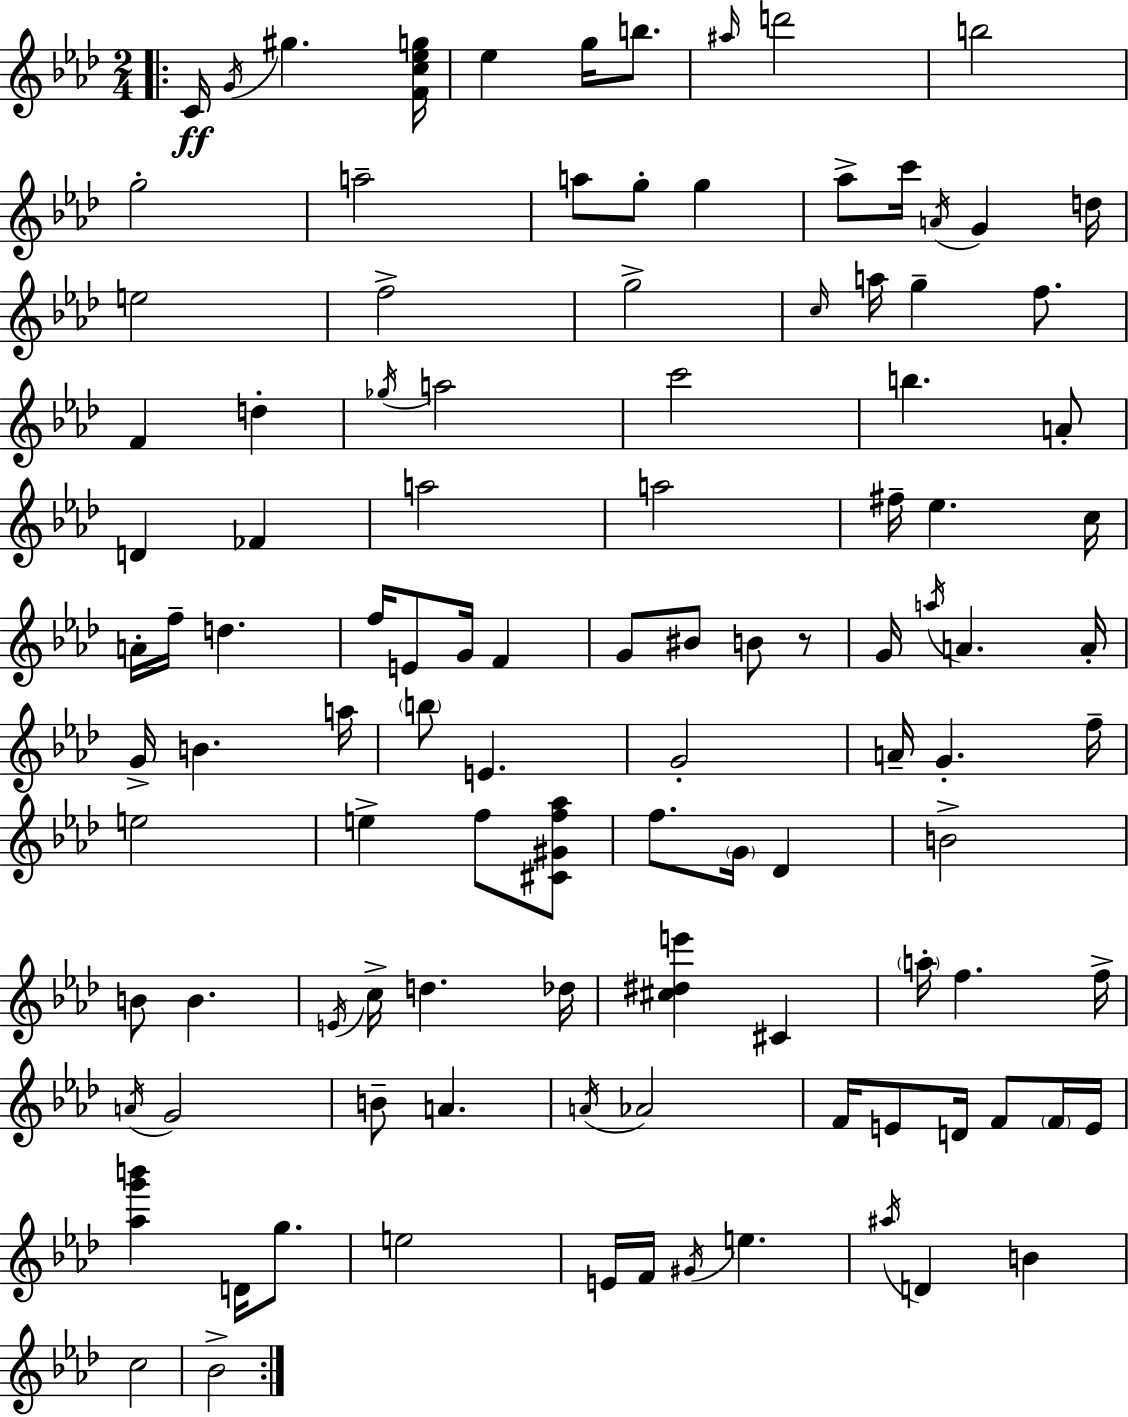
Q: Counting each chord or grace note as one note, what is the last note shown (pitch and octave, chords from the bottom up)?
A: Bb4